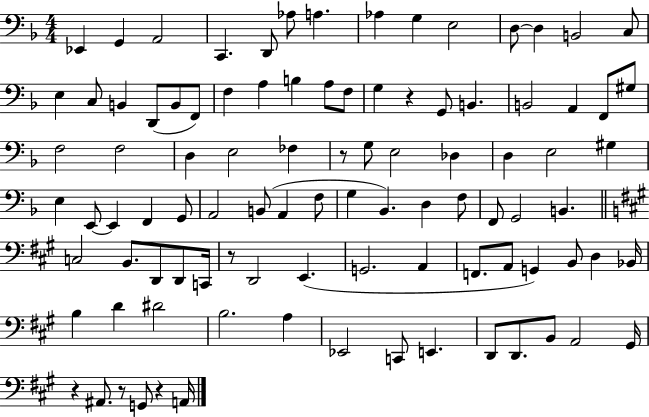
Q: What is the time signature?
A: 4/4